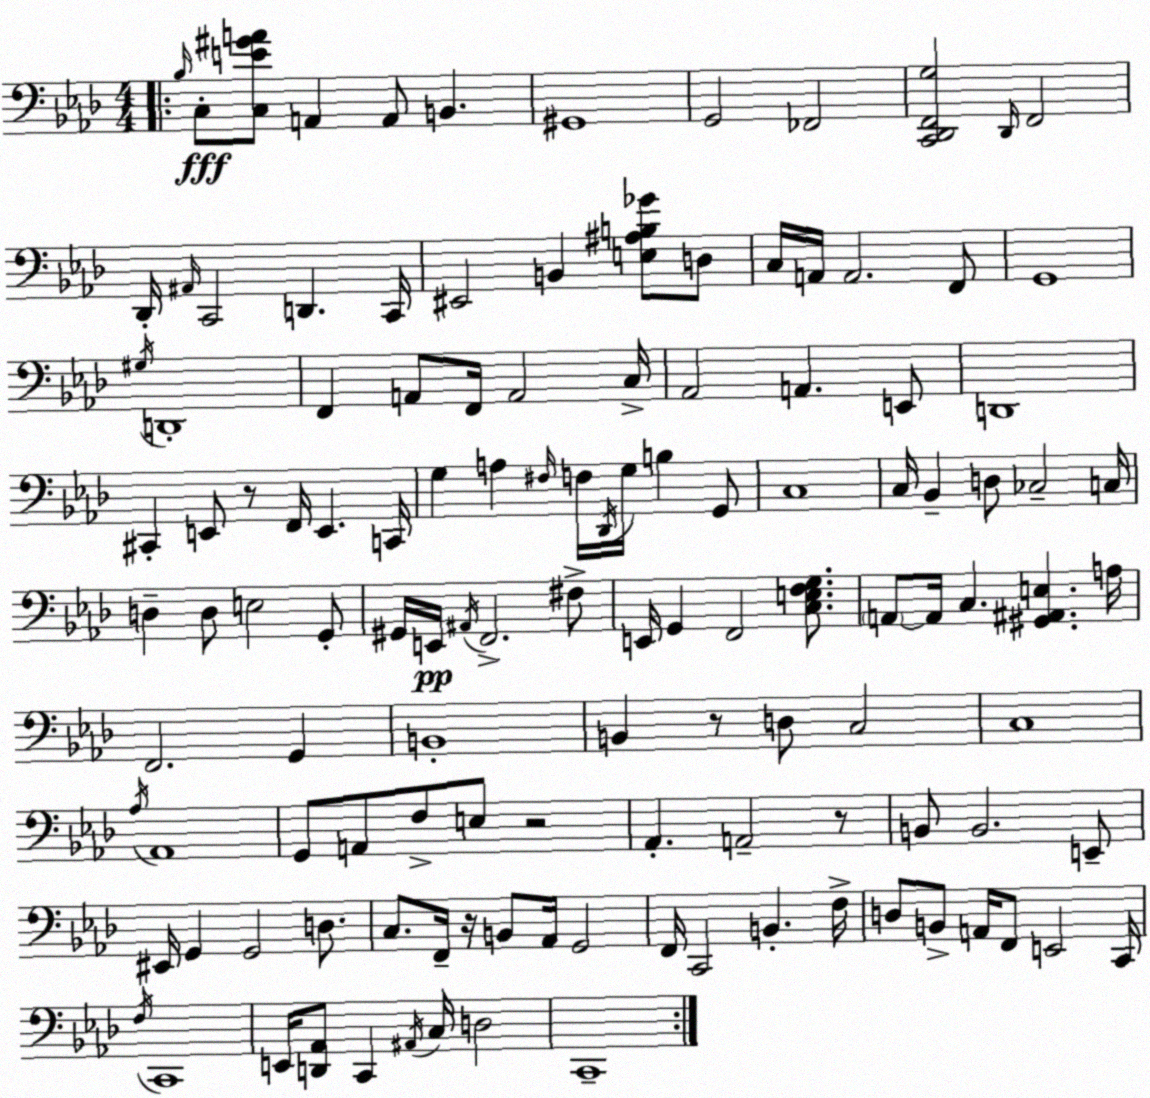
X:1
T:
M:4/4
L:1/8
K:Ab clef=bass
|: {B,/2} !fff!.C, [C,=E^G=A] =A,,2 =A,, =B,,3 | ^G,,8 | G,,4 _F,,4 | [C,,D,,F,,G,]4 {D,,/2} F,,4 |
.D,,/2 {^A,,/2} C,,4 =D,,3 C,,/2 | ^E,,4 =B,,2 [=E,^A,=B,_G] =D, | C,/2 =A,,/2 =A,,6 F,, | G,,8 |
{/^G,/2} .=D,,8 | F,,2 =A,, F,,/2 =A,,4 !accent!C,/2 | A,,4 =A,,3 =E,, | =D,,8 |
.^C,,2 =E,, z F,,/2 =E,,3 =C,,/2 | G,2 =A,2 {^F,/2} =F,/2 {/D,,/2} G,/2 =B,2 G,, | C,8 | C,/2 !tenuto!B,,2 =D, !tenuto!_C,4 =C,/2 |
!tenuto!=D,2 =D, =E,4 .G,, | ^G,,/2 !pp!=E,,/2 {/^A,,/2} !accent!F,,6 !accent!^F, | =E,,/2 G,,2 F,,4 [C,=E,F,G,]3/2 | =A,,- =A,,/2 C,3 [^G,,^A,,=E,]3 =A,/2 |
F,,6 G,,2 | .=B,,8 | =B,,2 z =D, C,4 | C,8 |
{/A,/2} A,,8 | G,, =A,, !accent!F, =E, z4 | .A,,3 !tenuto!=A,,4 z | =B,, =B,,6 !tenuto!=E,, |
^E,,/2 G,,2 G,,4 =D,3/2 | C,3/2 !tenuto!F,,/2 z/2 =B,, A,,/2 G,,4 | F,,/2 C,,4 .=B,,3 !accent!F,/2 | =D, !accent!=B,, =A,,/2 F,, =E,,4 C,,/2 |
{/F,/2} C,,8 | =E,,/2 [=D,,A,,] C,,2 {/^A,,/2} C,/2 =D,4 | !tenuto!C,,8 :|